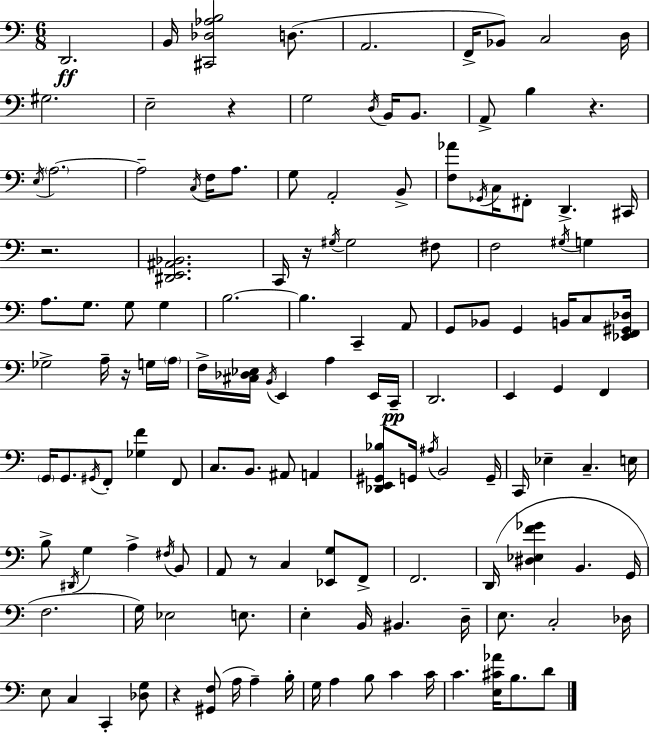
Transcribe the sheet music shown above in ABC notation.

X:1
T:
M:6/8
L:1/8
K:C clef=bass
!ff!D,,6 | B,,/2 [^C,,_D,_A,B,]4 (=D,3/2 | A,,6 | !accent!F,,/2 _B,,) C,4 D,/2 |
^G,6 | !tenuto!E,4 z2 | G,4 {/D,/2} B,,/2 B,,3/2 | !accent!A,, B,2 z3 |
{/E,/2} A,6- | !tenuto!A,4 {/C,/2} F,/2 A,3/2 | G, .A,,4 !accent!B,, | [F,_A] {/_G,,/2} C,/2 .^F,, !accent!D,,3 ^C,,/2 |
z6 | [^D,,E,,^A,,_B,,]6 | C,,/2 z/2 {/^G,/2} ^G,4 ^F, | F,4 {/^G,/2} =G,2 |
A,3/2 G,3/2 G, G,2 | B,6- | B,3 !tenuto!C,,2 A,, | G,, _B,, G,,2 =B,,/2 C, [_E,,F,,^G,,_D,]/2 |
!accent!_G,4 !tenuto!A,/2 z/2 =G,/2 A,/2 | !accent!F,/2 [^C,_D,_E,]/2 {/B,,/2} =E,,2 A,2 =E,,/2 !pp!!tenuto!=C,,/2 | D,,6 | E,,2 G,,2 F,,2 |
G,,/2 G,,3/2 {/^G,,/2} .F,, [_G,F]2 F,, | C,3/2 B,,3/2 ^A,, =A,,2 | [_D,,E,,^G,,_B,] =G,,/2 {/^A,/2} =B,,4 !tenuto!=G,,/2 | C,,/2 !tenuto!_E,2 !tenuto!C,3 =E,/2 |
!accent!B, {/^D,,/2} G,2 !accent!A,2 {/^F,/2} B,, | A,, z C,2 [_E,,G,] !accent!F,, | F,,6 | (D,,/2 [^D,_E,F_G]2 B,,3 =G,,/2 |
F,6 | G,/2) _E,4 =E,3/2 | .E,2 B,,/2 ^B,,3 !tenuto!D,/2 | E,3/2 .C,4 _D,/2 |
E, C,2 .C,,2 [_D,G,] | z2 ([^G,,F,] A,/2 !tenuto!A,2) .B,/2 | G,/2 A,2 B, C2 C/2 | C3 [E,^C_A]/2 B,3/2 D |]